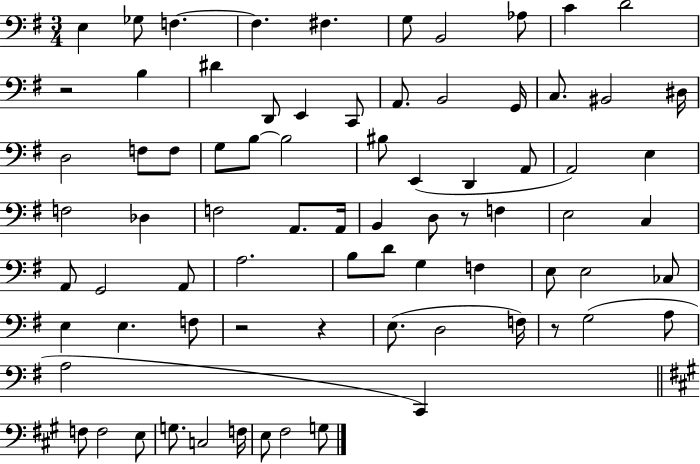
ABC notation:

X:1
T:
M:3/4
L:1/8
K:G clef=bass
E,2 _G, =F,3- | =F,3 ^F,3 | G, B,,4 _A, | C2 D4 |
z4 B,2 | ^D2 =D,, E,,2 C,, | A,,3/2 B,,4 G,,/2 | C,3/2 ^B,,4 ^D,/2 |
D,4 =F, =F, | G, B,- B,4 | ^B, (E,,2 D,,2 A,, | A,,4) E,2 |
=F,4 _D,2 | =F,4 A,,3/2 A,,/2 | B,,2 D, z =F,2 | E,4 C,2 |
A,, G,,4 A,, | A,6 | B, D G,2 =F,2 | E, E,4 _C, |
E,2 E,3 =F, | z4 z2 | (E,3/2 D,4 =F,/2) | z (G,4 A, |
A,4 C,,2) ||
K:A clef=bass
=F, =F,4 E, | =G,3/2 =C,4 =F,/2 | E, F,4 =G, |]